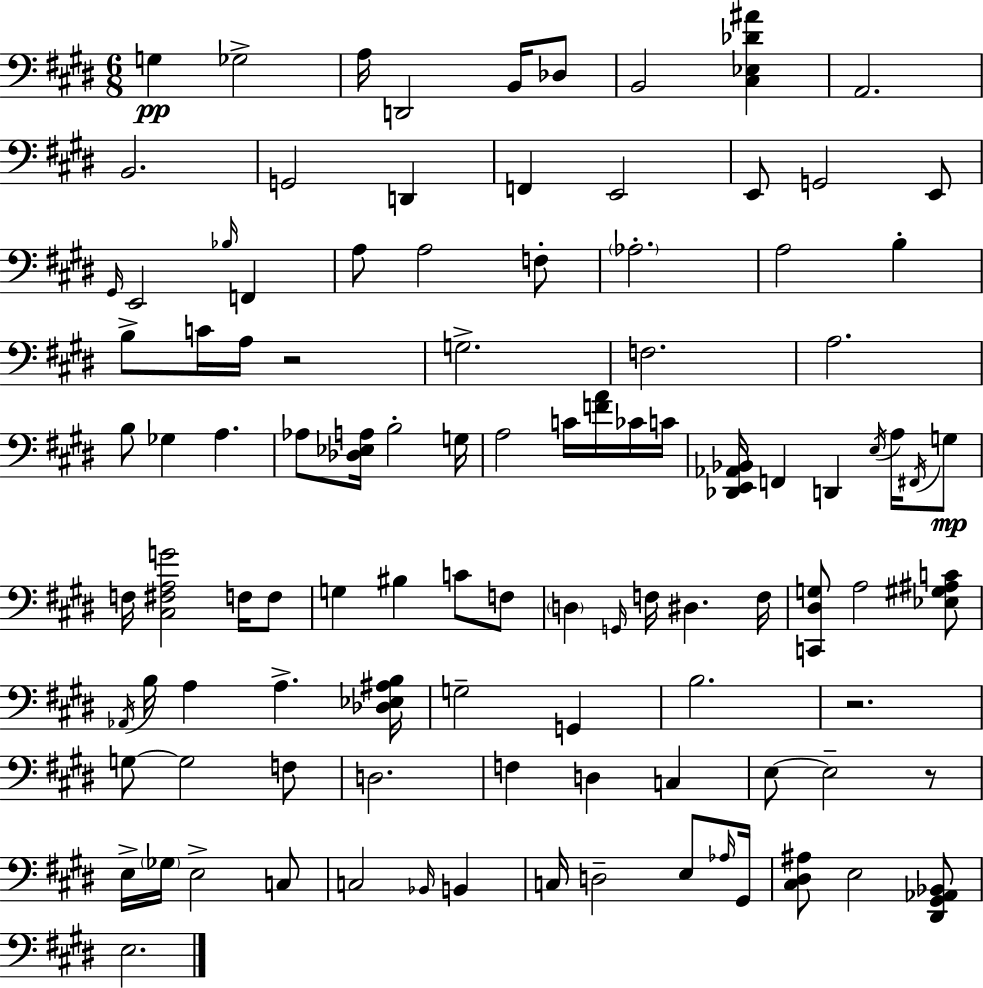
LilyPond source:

{
  \clef bass
  \numericTimeSignature
  \time 6/8
  \key e \major
  g4\pp ges2-> | a16 d,2 b,16 des8 | b,2 <cis ees des' ais'>4 | a,2. | \break b,2. | g,2 d,4 | f,4 e,2 | e,8 g,2 e,8 | \break \grace { gis,16 } e,2 \grace { bes16 } f,4 | a8 a2 f8-. | \parenthesize aes2.-. | a2 b4-. | \break b8-> c'16 a16 r2 | g2.-> | f2. | a2. | \break b8 ges4 a4. | aes8 <des ees a>16 b2-. g16 | a2 c'16 <f' a'>16 ces'16 c'16 | <des, e, aes, bes,>16 f,4 d,4 \acciaccatura { e16 } a16 \acciaccatura { fis,16 } g8\mp | \break f16 <cis fis a g'>2 f16 f8 | g4 bis4 c'8 f8 | \parenthesize d4 \grace { g,16 } f16 dis4. f16 | <c, dis g>8 a2 <ees gis ais c'>8 | \break \acciaccatura { aes,16 } b16 a4 a4.-> <des ees ais b>16 | g2-- g,4 | b2. | r2. | \break g8~ g2 f8 | d2. | f4 d4 c4 | e8~ e2-- r8 | \break e16-> \parenthesize ges16 e2-> c8 | c2 \grace { bes,16 } b,4 | c16 d2-- e8 \grace { aes16 } gis,16 | <cis dis ais>8 e2 <dis, gis, aes, bes,>8 | \break e2. | \bar "|."
}